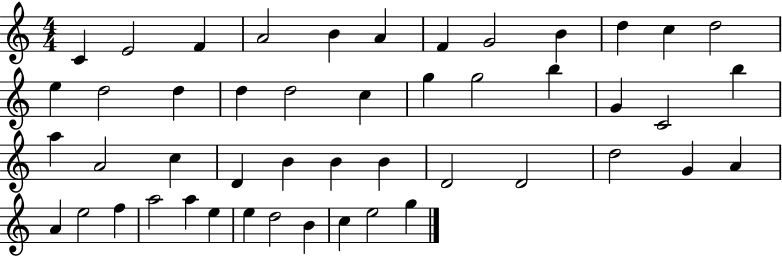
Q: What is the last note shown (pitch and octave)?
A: G5